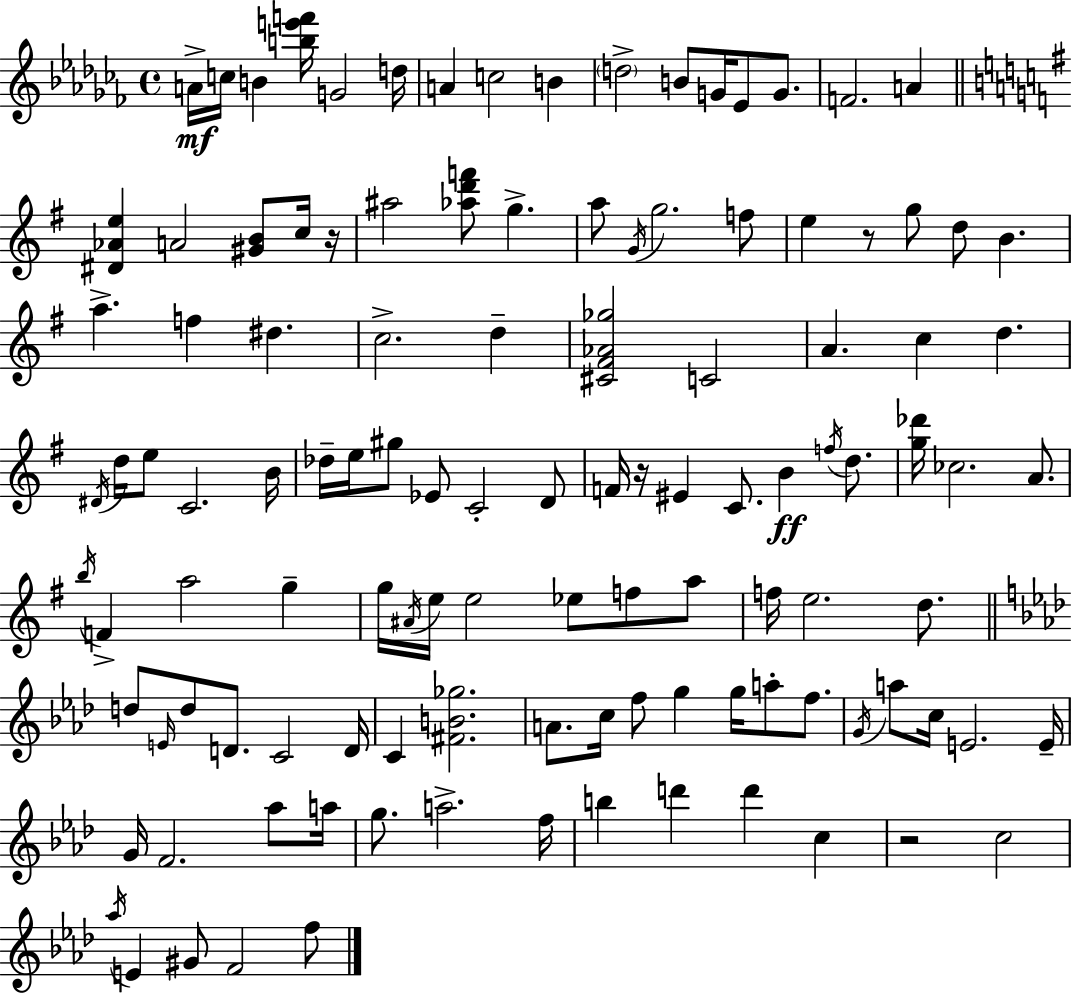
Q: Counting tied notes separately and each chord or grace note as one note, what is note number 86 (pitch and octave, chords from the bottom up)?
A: F5